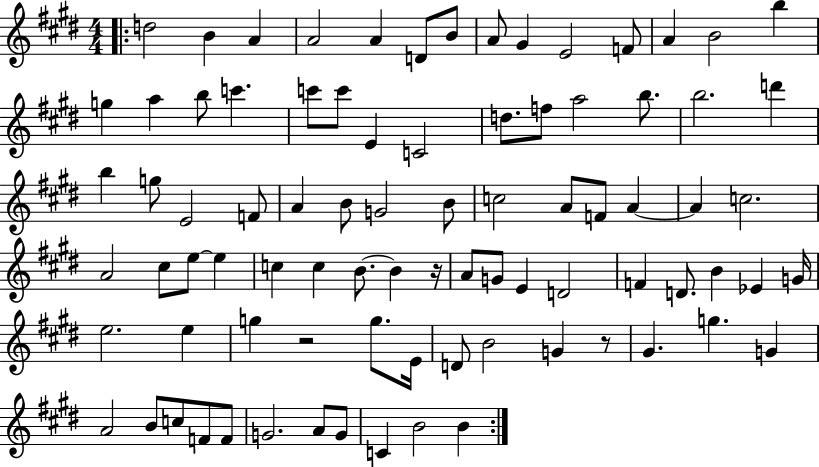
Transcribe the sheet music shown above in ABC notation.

X:1
T:
M:4/4
L:1/8
K:E
|: =d4 B2 A2 | A4 A2 =D B | A G2 E4 =F | A2 B4 b2 |
=g2 a2 b =c'3 | =c' =c' E2 =C4 | =d3/2 =f a4 b3/2 | b6 =d'2 |
b2 =g E4 =F | A2 B =G4 B | =c4 A =F A2- | A2 =c6 |
A4 c e- e2 | =c2 =c2 B3/2- B2 z/2 | A =G E2 =D4 | =F2 =D3/2 B2 _E2 =G/2 |
e6 e2 | =g2 z4 =g3/2 E/2 | =D B4 =G2 z | G3 =g3 =G2 |
A4 B =c =F =F | =G6 A =G | =C2 B4 B2 :|